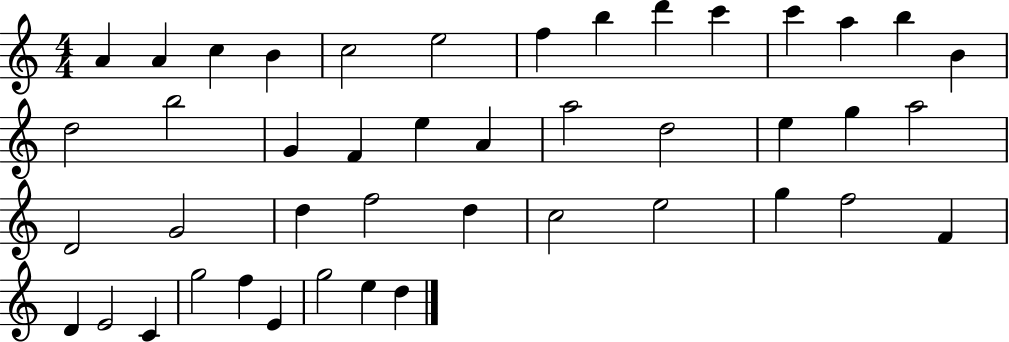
X:1
T:
M:4/4
L:1/8
K:C
A2 A2 c2 B2 | c4 e4 | f2 b2 d'2 c'2 | c'2 a2 b2 B2 |
d4 b4 | G2 F2 e2 A2 | a4 d4 | e2 g2 a4 |
D4 G4 | d2 f4 d2 | c4 e4 | g2 f4 F2 |
D2 E4 C2 | g4 f2 E2 | g4 e2 d2 |]